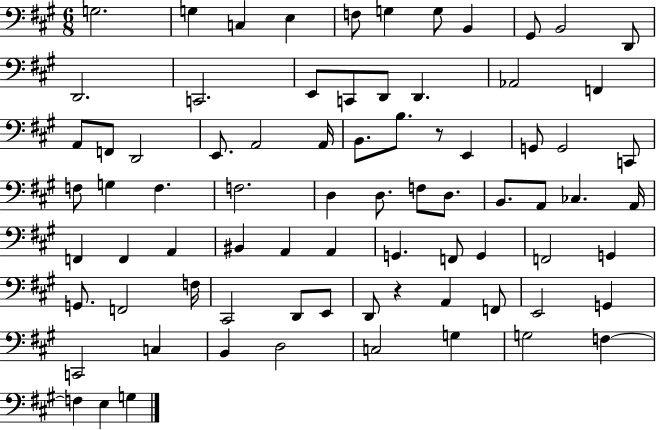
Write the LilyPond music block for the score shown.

{
  \clef bass
  \numericTimeSignature
  \time 6/8
  \key a \major
  g2. | g4 c4 e4 | f8 g4 g8 b,4 | gis,8 b,2 d,8 | \break d,2. | c,2. | e,8 c,8 d,8 d,4. | aes,2 f,4 | \break a,8 f,8 d,2 | e,8. a,2 a,16 | b,8. b8. r8 e,4 | g,8 g,2 c,8 | \break f8 g4 f4. | f2. | d4 d8. f8 d8. | b,8. a,8 ces4. a,16 | \break f,4 f,4 a,4 | bis,4 a,4 a,4 | g,4. f,8 g,4 | f,2 g,4 | \break g,8. f,2 f16 | cis,2 d,8 e,8 | d,8 r4 a,4 f,8 | e,2 g,4 | \break c,2 c4 | b,4 d2 | c2 g4 | g2 f4~ | \break f4 e4 g4 | \bar "|."
}